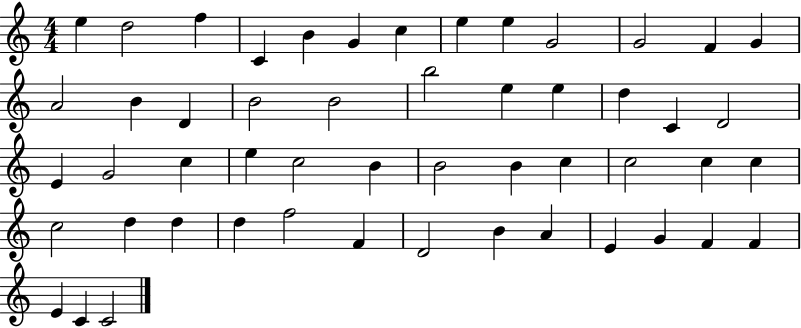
E5/q D5/h F5/q C4/q B4/q G4/q C5/q E5/q E5/q G4/h G4/h F4/q G4/q A4/h B4/q D4/q B4/h B4/h B5/h E5/q E5/q D5/q C4/q D4/h E4/q G4/h C5/q E5/q C5/h B4/q B4/h B4/q C5/q C5/h C5/q C5/q C5/h D5/q D5/q D5/q F5/h F4/q D4/h B4/q A4/q E4/q G4/q F4/q F4/q E4/q C4/q C4/h